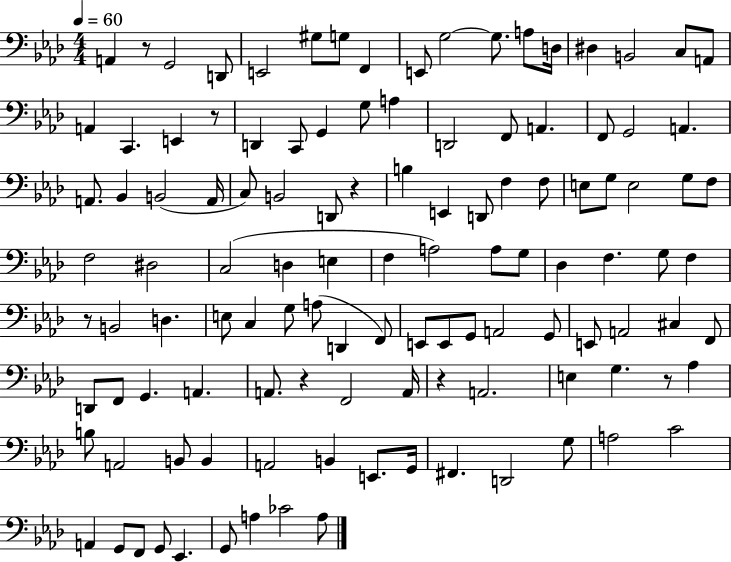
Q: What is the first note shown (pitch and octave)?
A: A2